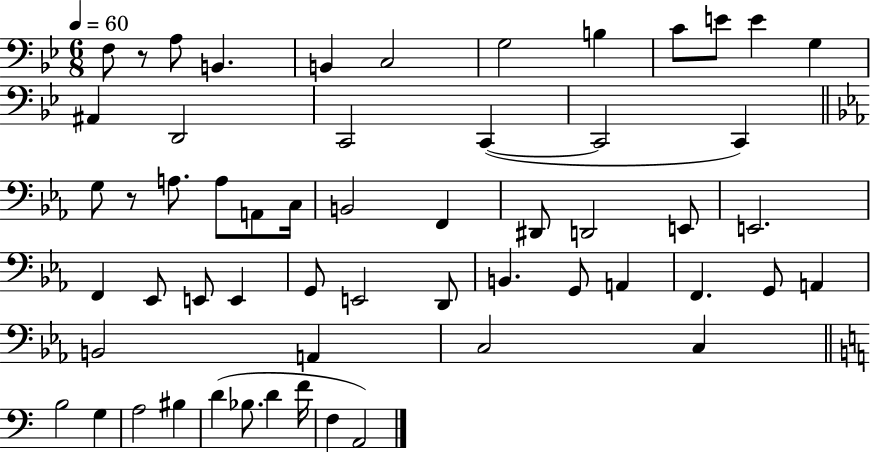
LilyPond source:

{
  \clef bass
  \numericTimeSignature
  \time 6/8
  \key bes \major
  \tempo 4 = 60
  f8 r8 a8 b,4. | b,4 c2 | g2 b4 | c'8 e'8 e'4 g4 | \break ais,4 d,2 | c,2 c,4~( | c,2 c,4) | \bar "||" \break \key c \minor g8 r8 a8. a8 a,8 c16 | b,2 f,4 | dis,8 d,2 e,8 | e,2. | \break f,4 ees,8 e,8 e,4 | g,8 e,2 d,8 | b,4. g,8 a,4 | f,4. g,8 a,4 | \break b,2 a,4 | c2 c4 | \bar "||" \break \key a \minor b2 g4 | a2 bis4 | d'4( bes8. d'4 f'16 | f4 a,2) | \break \bar "|."
}